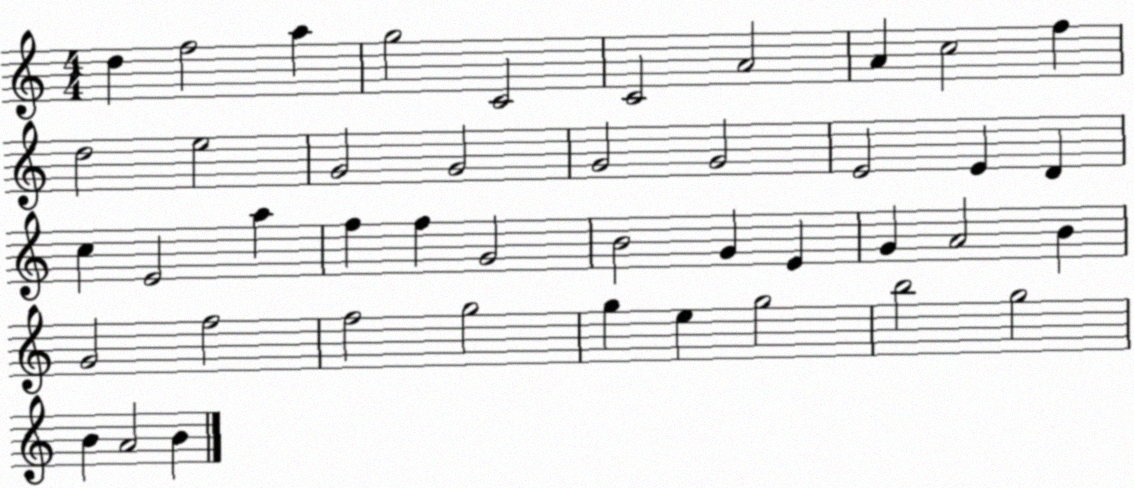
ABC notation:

X:1
T:
M:4/4
L:1/8
K:C
d2 f4 a2 | g4 C4 | C4 A4 | A2 c4 f2 |
d4 e4 | G4 G4 | G4 G4 | E4 E2 D2 |
c2 E4 a2 | f2 f2 G4 | B4 G2 E2 | G2 A4 B2 |
G4 f4 | f4 g4 | g2 e2 g4 | b4 g4 |
B2 A4 B2 |]